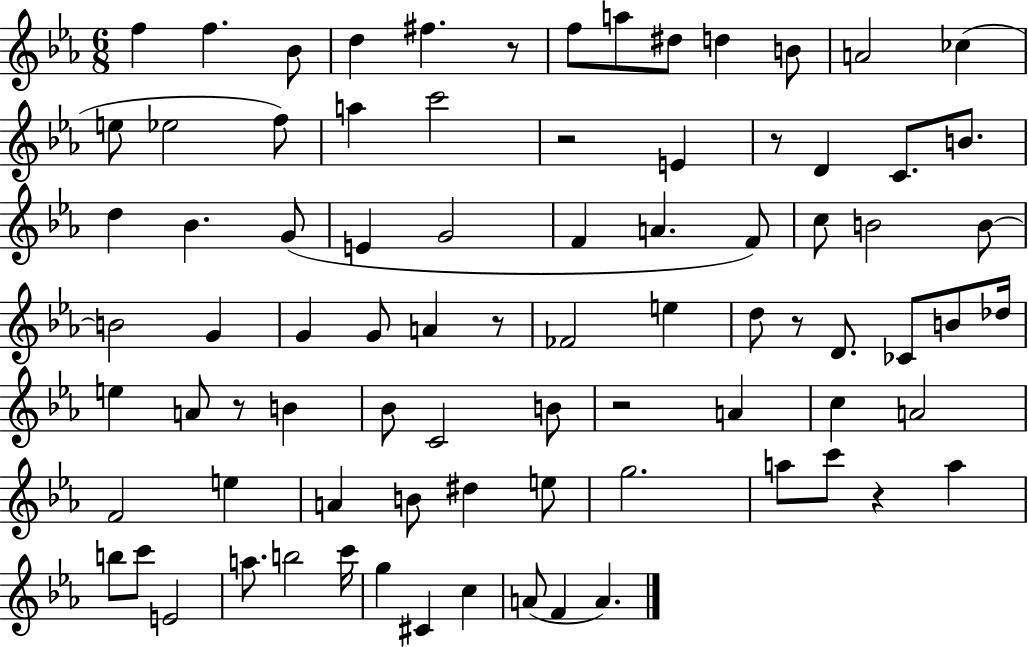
{
  \clef treble
  \numericTimeSignature
  \time 6/8
  \key ees \major
  f''4 f''4. bes'8 | d''4 fis''4. r8 | f''8 a''8 dis''8 d''4 b'8 | a'2 ces''4( | \break e''8 ees''2 f''8) | a''4 c'''2 | r2 e'4 | r8 d'4 c'8. b'8. | \break d''4 bes'4. g'8( | e'4 g'2 | f'4 a'4. f'8) | c''8 b'2 b'8~ | \break b'2 g'4 | g'4 g'8 a'4 r8 | fes'2 e''4 | d''8 r8 d'8. ces'8 b'8 des''16 | \break e''4 a'8 r8 b'4 | bes'8 c'2 b'8 | r2 a'4 | c''4 a'2 | \break f'2 e''4 | a'4 b'8 dis''4 e''8 | g''2. | a''8 c'''8 r4 a''4 | \break b''8 c'''8 e'2 | a''8. b''2 c'''16 | g''4 cis'4 c''4 | a'8( f'4 a'4.) | \break \bar "|."
}